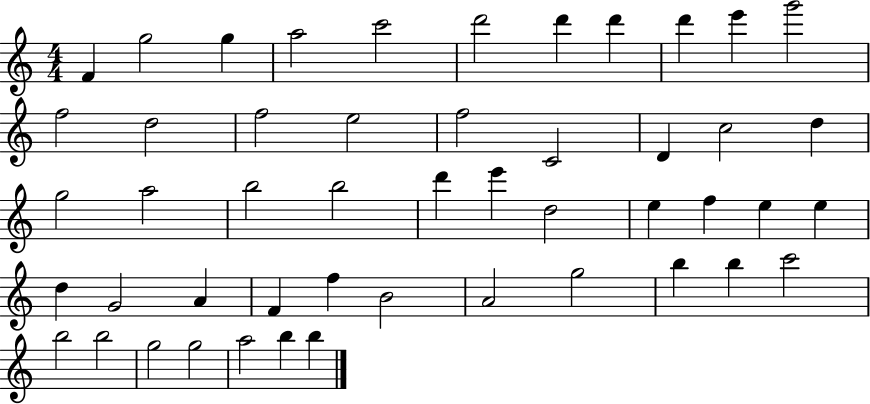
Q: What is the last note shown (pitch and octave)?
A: B5